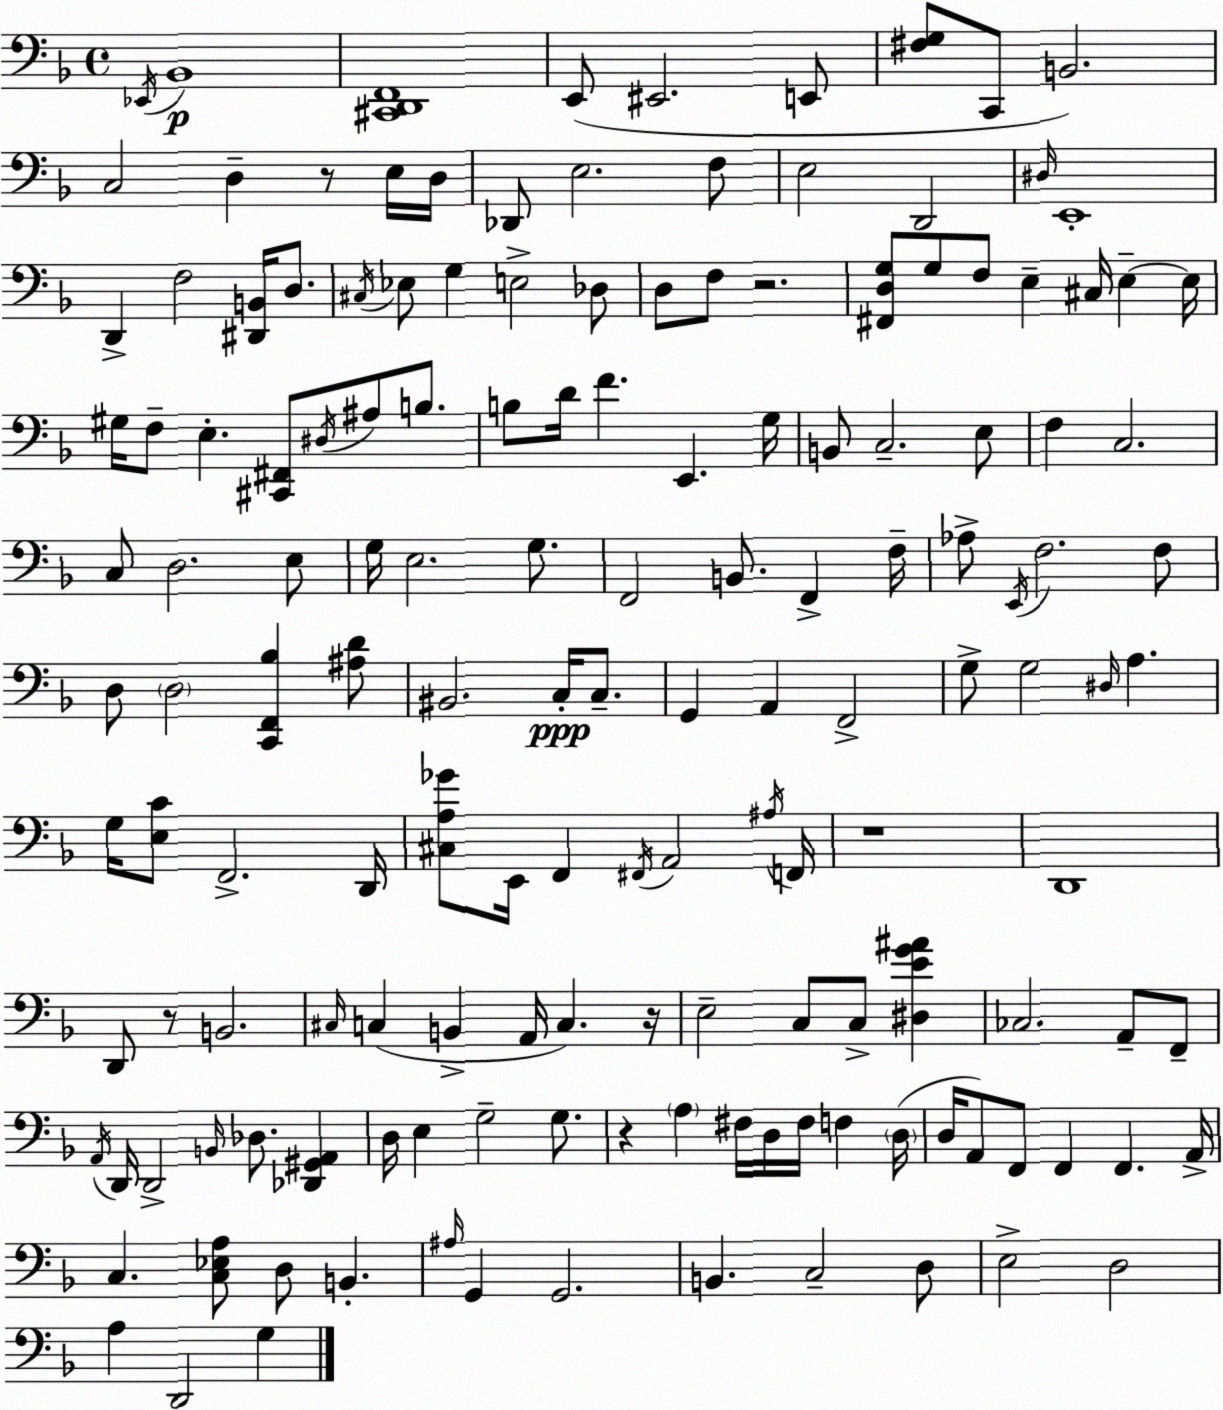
X:1
T:
M:C
L:1/8
K:Dm clef=bass
{/_E,,/2} !p!B,,8 | [^C,,D,,F,,]8 | (E,, ^E,,6 =E,, | [^F,G,] C,, =B,,6) |
C,4 !tenuto!D,2 z E,/2 D,/2 | _D,, E,6 F, | E,4 D,,4 | {^D,/2} .E,,8 |
!accent!D,,2 F,4 [^D,,=B,,]/2 =D,3/2 | {/^C,/2} _E, G,2 !accent!=E,4 _D, | D, F, z6 | [^F,,D,G,] G, =F, !tenuto!E,2 ^C,/2 !tenuto!E,2- E,/2 |
^G,/2 !tenuto!F, .E,3 [^C,,^F,,] {/^D,/2} ^A, =B,3/2 | =B, D/2 F3 E,,3 G,/2 | =B,, !tenuto!C,6 E, | F,2 C,6 |
C, D,6 E, | G,/2 E,6 G,3/2 | F,,4 =B,,3/2 !accent!F,,2 !tenuto!F,/2 | !accent!_A, {/E,,/2} F,6 F, |
D, D,4 [C,,F,,B,]2 [^A,D] | ^B,,6 !ppp!.C,/2 !tenuto!C,3/2 | G,,2 A,,2 !accent!F,,4 | !accent!G, G,4 {^D,/2} A,3 |
G,/2 [E,C] !accent!F,,6 D,,/2 | [^C,A,_G] E,,/2 F,,2 {/^F,,/2} A,,4 {/^A,/2} =F,,/2 | z8 | D,,8 |
D,, z =B,,6 | {^C,/2} (=C,2 !accent!=B,,2 A,,/2 =C,3) z/2 | !tenuto!E,4 C, !accent!C, [^D,EG^A]2 | _C,6 !tenuto!A,, !tenuto!F,, |
{/A,,/2} D,,/2 !accent!D,,4 {=B,,/2} _D,3/2 [_D,,^G,,A,,]2 | D,/2 E,2 !tenuto!G,4 G,3/2 | z2 A,2 ^F,/2 D,/2 ^F,/2 =F,2 (D,/2 | D,/2 A,,) F,, F,,2 F,,3 !accent!A,,/2 |
C,3 [C,_E,A,] D, .=B,,3 | {^A,/2} G,,2 G,,6 | =B,,3 !tenuto!C,4 D, | !accent!E,4 D,4 |
A,2 D,,4 G,2 |]